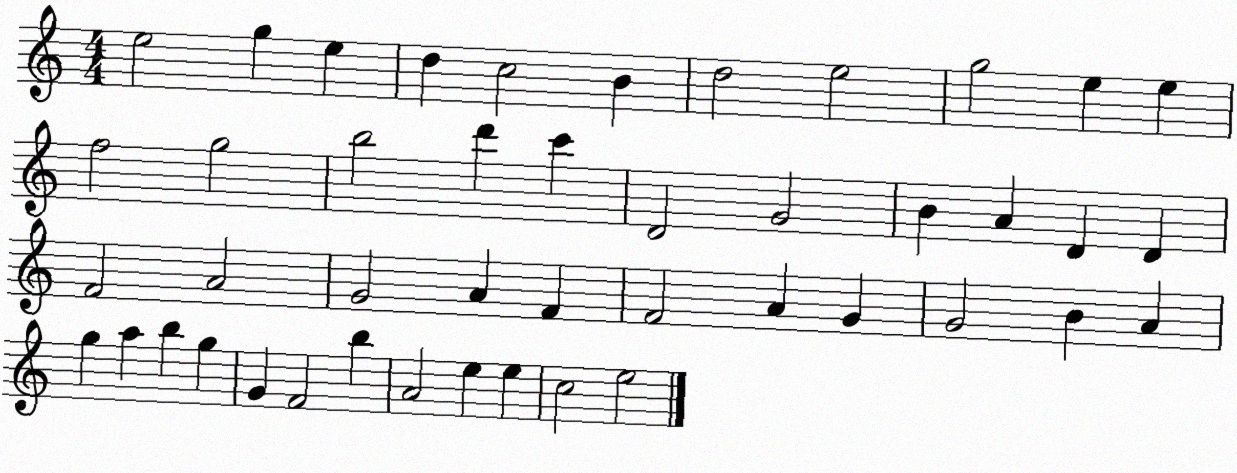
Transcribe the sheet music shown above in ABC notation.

X:1
T:
M:4/4
L:1/8
K:C
e4 g2 e2 | d2 c4 B2 | d4 e4 | g4 e2 e2 |
f4 g4 | b4 d'2 c'2 | D4 G4 | B2 A2 D2 D2 |
F4 A4 | G4 A2 F2 | F4 A2 G2 | G4 B2 A2 |
g2 a2 b2 g2 | G2 F4 b2 | A4 e2 e2 | c4 e4 |]